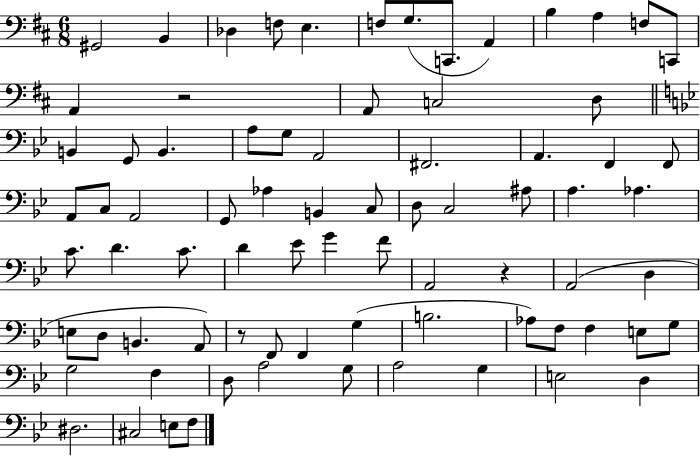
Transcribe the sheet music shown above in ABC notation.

X:1
T:
M:6/8
L:1/8
K:D clef=bass
^G,,4 B,,2 | _D,2 =F, E,3 | =F, (G,3/2 =C,,3/2 A,,2) | B,2 A,2 =F, =C,, |
A,,2 z4 | A,, =C,4 D, ||
K:Gm clef=bass
=B,,2 G,, =B,,3 | A, G, A,,4 | ^F,,6 | A,,3 F,,2 F,, |
A,, C, A,,4 | G,, _A,2 =B,,2 C, | D, C,4 ^A, | A,3 _A,3 |
C3/2 D3 C3/2 | D2 E G2 F | A,,4 z2 | (A,,4 D,2 |
=E, D, =B,,3 A,,) | z F,, F,,2 (G,2 | =B,6 | _A,) F, F,2 =E, G, |
G,4 F,2 | D, A,4 G, | A,4 G,2 | =E,4 D,2 |
^D,6 | ^C,4 =E, F, |]